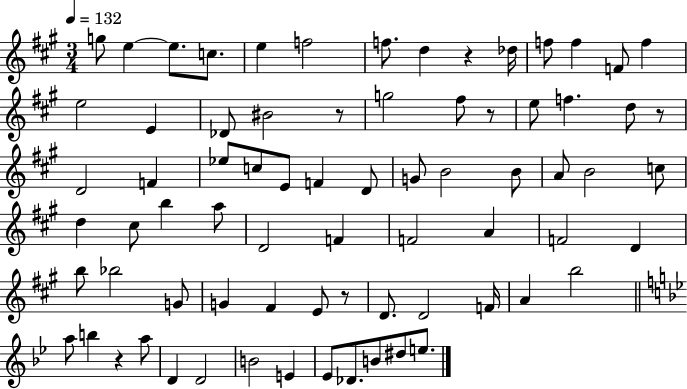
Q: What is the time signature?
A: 3/4